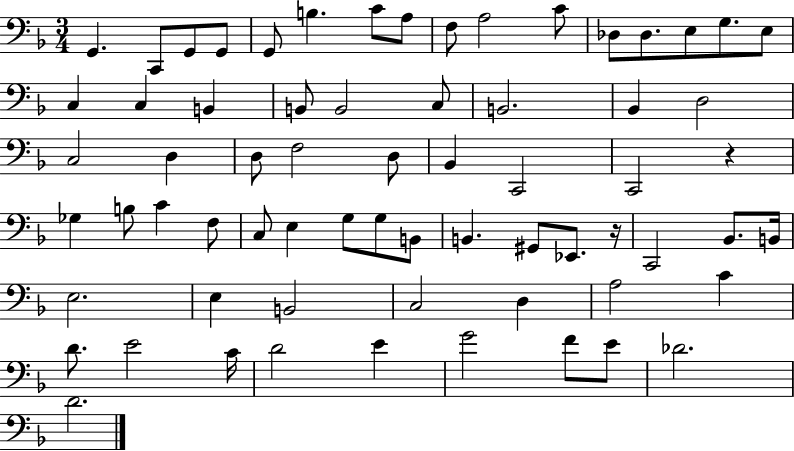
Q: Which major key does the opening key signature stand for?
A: F major